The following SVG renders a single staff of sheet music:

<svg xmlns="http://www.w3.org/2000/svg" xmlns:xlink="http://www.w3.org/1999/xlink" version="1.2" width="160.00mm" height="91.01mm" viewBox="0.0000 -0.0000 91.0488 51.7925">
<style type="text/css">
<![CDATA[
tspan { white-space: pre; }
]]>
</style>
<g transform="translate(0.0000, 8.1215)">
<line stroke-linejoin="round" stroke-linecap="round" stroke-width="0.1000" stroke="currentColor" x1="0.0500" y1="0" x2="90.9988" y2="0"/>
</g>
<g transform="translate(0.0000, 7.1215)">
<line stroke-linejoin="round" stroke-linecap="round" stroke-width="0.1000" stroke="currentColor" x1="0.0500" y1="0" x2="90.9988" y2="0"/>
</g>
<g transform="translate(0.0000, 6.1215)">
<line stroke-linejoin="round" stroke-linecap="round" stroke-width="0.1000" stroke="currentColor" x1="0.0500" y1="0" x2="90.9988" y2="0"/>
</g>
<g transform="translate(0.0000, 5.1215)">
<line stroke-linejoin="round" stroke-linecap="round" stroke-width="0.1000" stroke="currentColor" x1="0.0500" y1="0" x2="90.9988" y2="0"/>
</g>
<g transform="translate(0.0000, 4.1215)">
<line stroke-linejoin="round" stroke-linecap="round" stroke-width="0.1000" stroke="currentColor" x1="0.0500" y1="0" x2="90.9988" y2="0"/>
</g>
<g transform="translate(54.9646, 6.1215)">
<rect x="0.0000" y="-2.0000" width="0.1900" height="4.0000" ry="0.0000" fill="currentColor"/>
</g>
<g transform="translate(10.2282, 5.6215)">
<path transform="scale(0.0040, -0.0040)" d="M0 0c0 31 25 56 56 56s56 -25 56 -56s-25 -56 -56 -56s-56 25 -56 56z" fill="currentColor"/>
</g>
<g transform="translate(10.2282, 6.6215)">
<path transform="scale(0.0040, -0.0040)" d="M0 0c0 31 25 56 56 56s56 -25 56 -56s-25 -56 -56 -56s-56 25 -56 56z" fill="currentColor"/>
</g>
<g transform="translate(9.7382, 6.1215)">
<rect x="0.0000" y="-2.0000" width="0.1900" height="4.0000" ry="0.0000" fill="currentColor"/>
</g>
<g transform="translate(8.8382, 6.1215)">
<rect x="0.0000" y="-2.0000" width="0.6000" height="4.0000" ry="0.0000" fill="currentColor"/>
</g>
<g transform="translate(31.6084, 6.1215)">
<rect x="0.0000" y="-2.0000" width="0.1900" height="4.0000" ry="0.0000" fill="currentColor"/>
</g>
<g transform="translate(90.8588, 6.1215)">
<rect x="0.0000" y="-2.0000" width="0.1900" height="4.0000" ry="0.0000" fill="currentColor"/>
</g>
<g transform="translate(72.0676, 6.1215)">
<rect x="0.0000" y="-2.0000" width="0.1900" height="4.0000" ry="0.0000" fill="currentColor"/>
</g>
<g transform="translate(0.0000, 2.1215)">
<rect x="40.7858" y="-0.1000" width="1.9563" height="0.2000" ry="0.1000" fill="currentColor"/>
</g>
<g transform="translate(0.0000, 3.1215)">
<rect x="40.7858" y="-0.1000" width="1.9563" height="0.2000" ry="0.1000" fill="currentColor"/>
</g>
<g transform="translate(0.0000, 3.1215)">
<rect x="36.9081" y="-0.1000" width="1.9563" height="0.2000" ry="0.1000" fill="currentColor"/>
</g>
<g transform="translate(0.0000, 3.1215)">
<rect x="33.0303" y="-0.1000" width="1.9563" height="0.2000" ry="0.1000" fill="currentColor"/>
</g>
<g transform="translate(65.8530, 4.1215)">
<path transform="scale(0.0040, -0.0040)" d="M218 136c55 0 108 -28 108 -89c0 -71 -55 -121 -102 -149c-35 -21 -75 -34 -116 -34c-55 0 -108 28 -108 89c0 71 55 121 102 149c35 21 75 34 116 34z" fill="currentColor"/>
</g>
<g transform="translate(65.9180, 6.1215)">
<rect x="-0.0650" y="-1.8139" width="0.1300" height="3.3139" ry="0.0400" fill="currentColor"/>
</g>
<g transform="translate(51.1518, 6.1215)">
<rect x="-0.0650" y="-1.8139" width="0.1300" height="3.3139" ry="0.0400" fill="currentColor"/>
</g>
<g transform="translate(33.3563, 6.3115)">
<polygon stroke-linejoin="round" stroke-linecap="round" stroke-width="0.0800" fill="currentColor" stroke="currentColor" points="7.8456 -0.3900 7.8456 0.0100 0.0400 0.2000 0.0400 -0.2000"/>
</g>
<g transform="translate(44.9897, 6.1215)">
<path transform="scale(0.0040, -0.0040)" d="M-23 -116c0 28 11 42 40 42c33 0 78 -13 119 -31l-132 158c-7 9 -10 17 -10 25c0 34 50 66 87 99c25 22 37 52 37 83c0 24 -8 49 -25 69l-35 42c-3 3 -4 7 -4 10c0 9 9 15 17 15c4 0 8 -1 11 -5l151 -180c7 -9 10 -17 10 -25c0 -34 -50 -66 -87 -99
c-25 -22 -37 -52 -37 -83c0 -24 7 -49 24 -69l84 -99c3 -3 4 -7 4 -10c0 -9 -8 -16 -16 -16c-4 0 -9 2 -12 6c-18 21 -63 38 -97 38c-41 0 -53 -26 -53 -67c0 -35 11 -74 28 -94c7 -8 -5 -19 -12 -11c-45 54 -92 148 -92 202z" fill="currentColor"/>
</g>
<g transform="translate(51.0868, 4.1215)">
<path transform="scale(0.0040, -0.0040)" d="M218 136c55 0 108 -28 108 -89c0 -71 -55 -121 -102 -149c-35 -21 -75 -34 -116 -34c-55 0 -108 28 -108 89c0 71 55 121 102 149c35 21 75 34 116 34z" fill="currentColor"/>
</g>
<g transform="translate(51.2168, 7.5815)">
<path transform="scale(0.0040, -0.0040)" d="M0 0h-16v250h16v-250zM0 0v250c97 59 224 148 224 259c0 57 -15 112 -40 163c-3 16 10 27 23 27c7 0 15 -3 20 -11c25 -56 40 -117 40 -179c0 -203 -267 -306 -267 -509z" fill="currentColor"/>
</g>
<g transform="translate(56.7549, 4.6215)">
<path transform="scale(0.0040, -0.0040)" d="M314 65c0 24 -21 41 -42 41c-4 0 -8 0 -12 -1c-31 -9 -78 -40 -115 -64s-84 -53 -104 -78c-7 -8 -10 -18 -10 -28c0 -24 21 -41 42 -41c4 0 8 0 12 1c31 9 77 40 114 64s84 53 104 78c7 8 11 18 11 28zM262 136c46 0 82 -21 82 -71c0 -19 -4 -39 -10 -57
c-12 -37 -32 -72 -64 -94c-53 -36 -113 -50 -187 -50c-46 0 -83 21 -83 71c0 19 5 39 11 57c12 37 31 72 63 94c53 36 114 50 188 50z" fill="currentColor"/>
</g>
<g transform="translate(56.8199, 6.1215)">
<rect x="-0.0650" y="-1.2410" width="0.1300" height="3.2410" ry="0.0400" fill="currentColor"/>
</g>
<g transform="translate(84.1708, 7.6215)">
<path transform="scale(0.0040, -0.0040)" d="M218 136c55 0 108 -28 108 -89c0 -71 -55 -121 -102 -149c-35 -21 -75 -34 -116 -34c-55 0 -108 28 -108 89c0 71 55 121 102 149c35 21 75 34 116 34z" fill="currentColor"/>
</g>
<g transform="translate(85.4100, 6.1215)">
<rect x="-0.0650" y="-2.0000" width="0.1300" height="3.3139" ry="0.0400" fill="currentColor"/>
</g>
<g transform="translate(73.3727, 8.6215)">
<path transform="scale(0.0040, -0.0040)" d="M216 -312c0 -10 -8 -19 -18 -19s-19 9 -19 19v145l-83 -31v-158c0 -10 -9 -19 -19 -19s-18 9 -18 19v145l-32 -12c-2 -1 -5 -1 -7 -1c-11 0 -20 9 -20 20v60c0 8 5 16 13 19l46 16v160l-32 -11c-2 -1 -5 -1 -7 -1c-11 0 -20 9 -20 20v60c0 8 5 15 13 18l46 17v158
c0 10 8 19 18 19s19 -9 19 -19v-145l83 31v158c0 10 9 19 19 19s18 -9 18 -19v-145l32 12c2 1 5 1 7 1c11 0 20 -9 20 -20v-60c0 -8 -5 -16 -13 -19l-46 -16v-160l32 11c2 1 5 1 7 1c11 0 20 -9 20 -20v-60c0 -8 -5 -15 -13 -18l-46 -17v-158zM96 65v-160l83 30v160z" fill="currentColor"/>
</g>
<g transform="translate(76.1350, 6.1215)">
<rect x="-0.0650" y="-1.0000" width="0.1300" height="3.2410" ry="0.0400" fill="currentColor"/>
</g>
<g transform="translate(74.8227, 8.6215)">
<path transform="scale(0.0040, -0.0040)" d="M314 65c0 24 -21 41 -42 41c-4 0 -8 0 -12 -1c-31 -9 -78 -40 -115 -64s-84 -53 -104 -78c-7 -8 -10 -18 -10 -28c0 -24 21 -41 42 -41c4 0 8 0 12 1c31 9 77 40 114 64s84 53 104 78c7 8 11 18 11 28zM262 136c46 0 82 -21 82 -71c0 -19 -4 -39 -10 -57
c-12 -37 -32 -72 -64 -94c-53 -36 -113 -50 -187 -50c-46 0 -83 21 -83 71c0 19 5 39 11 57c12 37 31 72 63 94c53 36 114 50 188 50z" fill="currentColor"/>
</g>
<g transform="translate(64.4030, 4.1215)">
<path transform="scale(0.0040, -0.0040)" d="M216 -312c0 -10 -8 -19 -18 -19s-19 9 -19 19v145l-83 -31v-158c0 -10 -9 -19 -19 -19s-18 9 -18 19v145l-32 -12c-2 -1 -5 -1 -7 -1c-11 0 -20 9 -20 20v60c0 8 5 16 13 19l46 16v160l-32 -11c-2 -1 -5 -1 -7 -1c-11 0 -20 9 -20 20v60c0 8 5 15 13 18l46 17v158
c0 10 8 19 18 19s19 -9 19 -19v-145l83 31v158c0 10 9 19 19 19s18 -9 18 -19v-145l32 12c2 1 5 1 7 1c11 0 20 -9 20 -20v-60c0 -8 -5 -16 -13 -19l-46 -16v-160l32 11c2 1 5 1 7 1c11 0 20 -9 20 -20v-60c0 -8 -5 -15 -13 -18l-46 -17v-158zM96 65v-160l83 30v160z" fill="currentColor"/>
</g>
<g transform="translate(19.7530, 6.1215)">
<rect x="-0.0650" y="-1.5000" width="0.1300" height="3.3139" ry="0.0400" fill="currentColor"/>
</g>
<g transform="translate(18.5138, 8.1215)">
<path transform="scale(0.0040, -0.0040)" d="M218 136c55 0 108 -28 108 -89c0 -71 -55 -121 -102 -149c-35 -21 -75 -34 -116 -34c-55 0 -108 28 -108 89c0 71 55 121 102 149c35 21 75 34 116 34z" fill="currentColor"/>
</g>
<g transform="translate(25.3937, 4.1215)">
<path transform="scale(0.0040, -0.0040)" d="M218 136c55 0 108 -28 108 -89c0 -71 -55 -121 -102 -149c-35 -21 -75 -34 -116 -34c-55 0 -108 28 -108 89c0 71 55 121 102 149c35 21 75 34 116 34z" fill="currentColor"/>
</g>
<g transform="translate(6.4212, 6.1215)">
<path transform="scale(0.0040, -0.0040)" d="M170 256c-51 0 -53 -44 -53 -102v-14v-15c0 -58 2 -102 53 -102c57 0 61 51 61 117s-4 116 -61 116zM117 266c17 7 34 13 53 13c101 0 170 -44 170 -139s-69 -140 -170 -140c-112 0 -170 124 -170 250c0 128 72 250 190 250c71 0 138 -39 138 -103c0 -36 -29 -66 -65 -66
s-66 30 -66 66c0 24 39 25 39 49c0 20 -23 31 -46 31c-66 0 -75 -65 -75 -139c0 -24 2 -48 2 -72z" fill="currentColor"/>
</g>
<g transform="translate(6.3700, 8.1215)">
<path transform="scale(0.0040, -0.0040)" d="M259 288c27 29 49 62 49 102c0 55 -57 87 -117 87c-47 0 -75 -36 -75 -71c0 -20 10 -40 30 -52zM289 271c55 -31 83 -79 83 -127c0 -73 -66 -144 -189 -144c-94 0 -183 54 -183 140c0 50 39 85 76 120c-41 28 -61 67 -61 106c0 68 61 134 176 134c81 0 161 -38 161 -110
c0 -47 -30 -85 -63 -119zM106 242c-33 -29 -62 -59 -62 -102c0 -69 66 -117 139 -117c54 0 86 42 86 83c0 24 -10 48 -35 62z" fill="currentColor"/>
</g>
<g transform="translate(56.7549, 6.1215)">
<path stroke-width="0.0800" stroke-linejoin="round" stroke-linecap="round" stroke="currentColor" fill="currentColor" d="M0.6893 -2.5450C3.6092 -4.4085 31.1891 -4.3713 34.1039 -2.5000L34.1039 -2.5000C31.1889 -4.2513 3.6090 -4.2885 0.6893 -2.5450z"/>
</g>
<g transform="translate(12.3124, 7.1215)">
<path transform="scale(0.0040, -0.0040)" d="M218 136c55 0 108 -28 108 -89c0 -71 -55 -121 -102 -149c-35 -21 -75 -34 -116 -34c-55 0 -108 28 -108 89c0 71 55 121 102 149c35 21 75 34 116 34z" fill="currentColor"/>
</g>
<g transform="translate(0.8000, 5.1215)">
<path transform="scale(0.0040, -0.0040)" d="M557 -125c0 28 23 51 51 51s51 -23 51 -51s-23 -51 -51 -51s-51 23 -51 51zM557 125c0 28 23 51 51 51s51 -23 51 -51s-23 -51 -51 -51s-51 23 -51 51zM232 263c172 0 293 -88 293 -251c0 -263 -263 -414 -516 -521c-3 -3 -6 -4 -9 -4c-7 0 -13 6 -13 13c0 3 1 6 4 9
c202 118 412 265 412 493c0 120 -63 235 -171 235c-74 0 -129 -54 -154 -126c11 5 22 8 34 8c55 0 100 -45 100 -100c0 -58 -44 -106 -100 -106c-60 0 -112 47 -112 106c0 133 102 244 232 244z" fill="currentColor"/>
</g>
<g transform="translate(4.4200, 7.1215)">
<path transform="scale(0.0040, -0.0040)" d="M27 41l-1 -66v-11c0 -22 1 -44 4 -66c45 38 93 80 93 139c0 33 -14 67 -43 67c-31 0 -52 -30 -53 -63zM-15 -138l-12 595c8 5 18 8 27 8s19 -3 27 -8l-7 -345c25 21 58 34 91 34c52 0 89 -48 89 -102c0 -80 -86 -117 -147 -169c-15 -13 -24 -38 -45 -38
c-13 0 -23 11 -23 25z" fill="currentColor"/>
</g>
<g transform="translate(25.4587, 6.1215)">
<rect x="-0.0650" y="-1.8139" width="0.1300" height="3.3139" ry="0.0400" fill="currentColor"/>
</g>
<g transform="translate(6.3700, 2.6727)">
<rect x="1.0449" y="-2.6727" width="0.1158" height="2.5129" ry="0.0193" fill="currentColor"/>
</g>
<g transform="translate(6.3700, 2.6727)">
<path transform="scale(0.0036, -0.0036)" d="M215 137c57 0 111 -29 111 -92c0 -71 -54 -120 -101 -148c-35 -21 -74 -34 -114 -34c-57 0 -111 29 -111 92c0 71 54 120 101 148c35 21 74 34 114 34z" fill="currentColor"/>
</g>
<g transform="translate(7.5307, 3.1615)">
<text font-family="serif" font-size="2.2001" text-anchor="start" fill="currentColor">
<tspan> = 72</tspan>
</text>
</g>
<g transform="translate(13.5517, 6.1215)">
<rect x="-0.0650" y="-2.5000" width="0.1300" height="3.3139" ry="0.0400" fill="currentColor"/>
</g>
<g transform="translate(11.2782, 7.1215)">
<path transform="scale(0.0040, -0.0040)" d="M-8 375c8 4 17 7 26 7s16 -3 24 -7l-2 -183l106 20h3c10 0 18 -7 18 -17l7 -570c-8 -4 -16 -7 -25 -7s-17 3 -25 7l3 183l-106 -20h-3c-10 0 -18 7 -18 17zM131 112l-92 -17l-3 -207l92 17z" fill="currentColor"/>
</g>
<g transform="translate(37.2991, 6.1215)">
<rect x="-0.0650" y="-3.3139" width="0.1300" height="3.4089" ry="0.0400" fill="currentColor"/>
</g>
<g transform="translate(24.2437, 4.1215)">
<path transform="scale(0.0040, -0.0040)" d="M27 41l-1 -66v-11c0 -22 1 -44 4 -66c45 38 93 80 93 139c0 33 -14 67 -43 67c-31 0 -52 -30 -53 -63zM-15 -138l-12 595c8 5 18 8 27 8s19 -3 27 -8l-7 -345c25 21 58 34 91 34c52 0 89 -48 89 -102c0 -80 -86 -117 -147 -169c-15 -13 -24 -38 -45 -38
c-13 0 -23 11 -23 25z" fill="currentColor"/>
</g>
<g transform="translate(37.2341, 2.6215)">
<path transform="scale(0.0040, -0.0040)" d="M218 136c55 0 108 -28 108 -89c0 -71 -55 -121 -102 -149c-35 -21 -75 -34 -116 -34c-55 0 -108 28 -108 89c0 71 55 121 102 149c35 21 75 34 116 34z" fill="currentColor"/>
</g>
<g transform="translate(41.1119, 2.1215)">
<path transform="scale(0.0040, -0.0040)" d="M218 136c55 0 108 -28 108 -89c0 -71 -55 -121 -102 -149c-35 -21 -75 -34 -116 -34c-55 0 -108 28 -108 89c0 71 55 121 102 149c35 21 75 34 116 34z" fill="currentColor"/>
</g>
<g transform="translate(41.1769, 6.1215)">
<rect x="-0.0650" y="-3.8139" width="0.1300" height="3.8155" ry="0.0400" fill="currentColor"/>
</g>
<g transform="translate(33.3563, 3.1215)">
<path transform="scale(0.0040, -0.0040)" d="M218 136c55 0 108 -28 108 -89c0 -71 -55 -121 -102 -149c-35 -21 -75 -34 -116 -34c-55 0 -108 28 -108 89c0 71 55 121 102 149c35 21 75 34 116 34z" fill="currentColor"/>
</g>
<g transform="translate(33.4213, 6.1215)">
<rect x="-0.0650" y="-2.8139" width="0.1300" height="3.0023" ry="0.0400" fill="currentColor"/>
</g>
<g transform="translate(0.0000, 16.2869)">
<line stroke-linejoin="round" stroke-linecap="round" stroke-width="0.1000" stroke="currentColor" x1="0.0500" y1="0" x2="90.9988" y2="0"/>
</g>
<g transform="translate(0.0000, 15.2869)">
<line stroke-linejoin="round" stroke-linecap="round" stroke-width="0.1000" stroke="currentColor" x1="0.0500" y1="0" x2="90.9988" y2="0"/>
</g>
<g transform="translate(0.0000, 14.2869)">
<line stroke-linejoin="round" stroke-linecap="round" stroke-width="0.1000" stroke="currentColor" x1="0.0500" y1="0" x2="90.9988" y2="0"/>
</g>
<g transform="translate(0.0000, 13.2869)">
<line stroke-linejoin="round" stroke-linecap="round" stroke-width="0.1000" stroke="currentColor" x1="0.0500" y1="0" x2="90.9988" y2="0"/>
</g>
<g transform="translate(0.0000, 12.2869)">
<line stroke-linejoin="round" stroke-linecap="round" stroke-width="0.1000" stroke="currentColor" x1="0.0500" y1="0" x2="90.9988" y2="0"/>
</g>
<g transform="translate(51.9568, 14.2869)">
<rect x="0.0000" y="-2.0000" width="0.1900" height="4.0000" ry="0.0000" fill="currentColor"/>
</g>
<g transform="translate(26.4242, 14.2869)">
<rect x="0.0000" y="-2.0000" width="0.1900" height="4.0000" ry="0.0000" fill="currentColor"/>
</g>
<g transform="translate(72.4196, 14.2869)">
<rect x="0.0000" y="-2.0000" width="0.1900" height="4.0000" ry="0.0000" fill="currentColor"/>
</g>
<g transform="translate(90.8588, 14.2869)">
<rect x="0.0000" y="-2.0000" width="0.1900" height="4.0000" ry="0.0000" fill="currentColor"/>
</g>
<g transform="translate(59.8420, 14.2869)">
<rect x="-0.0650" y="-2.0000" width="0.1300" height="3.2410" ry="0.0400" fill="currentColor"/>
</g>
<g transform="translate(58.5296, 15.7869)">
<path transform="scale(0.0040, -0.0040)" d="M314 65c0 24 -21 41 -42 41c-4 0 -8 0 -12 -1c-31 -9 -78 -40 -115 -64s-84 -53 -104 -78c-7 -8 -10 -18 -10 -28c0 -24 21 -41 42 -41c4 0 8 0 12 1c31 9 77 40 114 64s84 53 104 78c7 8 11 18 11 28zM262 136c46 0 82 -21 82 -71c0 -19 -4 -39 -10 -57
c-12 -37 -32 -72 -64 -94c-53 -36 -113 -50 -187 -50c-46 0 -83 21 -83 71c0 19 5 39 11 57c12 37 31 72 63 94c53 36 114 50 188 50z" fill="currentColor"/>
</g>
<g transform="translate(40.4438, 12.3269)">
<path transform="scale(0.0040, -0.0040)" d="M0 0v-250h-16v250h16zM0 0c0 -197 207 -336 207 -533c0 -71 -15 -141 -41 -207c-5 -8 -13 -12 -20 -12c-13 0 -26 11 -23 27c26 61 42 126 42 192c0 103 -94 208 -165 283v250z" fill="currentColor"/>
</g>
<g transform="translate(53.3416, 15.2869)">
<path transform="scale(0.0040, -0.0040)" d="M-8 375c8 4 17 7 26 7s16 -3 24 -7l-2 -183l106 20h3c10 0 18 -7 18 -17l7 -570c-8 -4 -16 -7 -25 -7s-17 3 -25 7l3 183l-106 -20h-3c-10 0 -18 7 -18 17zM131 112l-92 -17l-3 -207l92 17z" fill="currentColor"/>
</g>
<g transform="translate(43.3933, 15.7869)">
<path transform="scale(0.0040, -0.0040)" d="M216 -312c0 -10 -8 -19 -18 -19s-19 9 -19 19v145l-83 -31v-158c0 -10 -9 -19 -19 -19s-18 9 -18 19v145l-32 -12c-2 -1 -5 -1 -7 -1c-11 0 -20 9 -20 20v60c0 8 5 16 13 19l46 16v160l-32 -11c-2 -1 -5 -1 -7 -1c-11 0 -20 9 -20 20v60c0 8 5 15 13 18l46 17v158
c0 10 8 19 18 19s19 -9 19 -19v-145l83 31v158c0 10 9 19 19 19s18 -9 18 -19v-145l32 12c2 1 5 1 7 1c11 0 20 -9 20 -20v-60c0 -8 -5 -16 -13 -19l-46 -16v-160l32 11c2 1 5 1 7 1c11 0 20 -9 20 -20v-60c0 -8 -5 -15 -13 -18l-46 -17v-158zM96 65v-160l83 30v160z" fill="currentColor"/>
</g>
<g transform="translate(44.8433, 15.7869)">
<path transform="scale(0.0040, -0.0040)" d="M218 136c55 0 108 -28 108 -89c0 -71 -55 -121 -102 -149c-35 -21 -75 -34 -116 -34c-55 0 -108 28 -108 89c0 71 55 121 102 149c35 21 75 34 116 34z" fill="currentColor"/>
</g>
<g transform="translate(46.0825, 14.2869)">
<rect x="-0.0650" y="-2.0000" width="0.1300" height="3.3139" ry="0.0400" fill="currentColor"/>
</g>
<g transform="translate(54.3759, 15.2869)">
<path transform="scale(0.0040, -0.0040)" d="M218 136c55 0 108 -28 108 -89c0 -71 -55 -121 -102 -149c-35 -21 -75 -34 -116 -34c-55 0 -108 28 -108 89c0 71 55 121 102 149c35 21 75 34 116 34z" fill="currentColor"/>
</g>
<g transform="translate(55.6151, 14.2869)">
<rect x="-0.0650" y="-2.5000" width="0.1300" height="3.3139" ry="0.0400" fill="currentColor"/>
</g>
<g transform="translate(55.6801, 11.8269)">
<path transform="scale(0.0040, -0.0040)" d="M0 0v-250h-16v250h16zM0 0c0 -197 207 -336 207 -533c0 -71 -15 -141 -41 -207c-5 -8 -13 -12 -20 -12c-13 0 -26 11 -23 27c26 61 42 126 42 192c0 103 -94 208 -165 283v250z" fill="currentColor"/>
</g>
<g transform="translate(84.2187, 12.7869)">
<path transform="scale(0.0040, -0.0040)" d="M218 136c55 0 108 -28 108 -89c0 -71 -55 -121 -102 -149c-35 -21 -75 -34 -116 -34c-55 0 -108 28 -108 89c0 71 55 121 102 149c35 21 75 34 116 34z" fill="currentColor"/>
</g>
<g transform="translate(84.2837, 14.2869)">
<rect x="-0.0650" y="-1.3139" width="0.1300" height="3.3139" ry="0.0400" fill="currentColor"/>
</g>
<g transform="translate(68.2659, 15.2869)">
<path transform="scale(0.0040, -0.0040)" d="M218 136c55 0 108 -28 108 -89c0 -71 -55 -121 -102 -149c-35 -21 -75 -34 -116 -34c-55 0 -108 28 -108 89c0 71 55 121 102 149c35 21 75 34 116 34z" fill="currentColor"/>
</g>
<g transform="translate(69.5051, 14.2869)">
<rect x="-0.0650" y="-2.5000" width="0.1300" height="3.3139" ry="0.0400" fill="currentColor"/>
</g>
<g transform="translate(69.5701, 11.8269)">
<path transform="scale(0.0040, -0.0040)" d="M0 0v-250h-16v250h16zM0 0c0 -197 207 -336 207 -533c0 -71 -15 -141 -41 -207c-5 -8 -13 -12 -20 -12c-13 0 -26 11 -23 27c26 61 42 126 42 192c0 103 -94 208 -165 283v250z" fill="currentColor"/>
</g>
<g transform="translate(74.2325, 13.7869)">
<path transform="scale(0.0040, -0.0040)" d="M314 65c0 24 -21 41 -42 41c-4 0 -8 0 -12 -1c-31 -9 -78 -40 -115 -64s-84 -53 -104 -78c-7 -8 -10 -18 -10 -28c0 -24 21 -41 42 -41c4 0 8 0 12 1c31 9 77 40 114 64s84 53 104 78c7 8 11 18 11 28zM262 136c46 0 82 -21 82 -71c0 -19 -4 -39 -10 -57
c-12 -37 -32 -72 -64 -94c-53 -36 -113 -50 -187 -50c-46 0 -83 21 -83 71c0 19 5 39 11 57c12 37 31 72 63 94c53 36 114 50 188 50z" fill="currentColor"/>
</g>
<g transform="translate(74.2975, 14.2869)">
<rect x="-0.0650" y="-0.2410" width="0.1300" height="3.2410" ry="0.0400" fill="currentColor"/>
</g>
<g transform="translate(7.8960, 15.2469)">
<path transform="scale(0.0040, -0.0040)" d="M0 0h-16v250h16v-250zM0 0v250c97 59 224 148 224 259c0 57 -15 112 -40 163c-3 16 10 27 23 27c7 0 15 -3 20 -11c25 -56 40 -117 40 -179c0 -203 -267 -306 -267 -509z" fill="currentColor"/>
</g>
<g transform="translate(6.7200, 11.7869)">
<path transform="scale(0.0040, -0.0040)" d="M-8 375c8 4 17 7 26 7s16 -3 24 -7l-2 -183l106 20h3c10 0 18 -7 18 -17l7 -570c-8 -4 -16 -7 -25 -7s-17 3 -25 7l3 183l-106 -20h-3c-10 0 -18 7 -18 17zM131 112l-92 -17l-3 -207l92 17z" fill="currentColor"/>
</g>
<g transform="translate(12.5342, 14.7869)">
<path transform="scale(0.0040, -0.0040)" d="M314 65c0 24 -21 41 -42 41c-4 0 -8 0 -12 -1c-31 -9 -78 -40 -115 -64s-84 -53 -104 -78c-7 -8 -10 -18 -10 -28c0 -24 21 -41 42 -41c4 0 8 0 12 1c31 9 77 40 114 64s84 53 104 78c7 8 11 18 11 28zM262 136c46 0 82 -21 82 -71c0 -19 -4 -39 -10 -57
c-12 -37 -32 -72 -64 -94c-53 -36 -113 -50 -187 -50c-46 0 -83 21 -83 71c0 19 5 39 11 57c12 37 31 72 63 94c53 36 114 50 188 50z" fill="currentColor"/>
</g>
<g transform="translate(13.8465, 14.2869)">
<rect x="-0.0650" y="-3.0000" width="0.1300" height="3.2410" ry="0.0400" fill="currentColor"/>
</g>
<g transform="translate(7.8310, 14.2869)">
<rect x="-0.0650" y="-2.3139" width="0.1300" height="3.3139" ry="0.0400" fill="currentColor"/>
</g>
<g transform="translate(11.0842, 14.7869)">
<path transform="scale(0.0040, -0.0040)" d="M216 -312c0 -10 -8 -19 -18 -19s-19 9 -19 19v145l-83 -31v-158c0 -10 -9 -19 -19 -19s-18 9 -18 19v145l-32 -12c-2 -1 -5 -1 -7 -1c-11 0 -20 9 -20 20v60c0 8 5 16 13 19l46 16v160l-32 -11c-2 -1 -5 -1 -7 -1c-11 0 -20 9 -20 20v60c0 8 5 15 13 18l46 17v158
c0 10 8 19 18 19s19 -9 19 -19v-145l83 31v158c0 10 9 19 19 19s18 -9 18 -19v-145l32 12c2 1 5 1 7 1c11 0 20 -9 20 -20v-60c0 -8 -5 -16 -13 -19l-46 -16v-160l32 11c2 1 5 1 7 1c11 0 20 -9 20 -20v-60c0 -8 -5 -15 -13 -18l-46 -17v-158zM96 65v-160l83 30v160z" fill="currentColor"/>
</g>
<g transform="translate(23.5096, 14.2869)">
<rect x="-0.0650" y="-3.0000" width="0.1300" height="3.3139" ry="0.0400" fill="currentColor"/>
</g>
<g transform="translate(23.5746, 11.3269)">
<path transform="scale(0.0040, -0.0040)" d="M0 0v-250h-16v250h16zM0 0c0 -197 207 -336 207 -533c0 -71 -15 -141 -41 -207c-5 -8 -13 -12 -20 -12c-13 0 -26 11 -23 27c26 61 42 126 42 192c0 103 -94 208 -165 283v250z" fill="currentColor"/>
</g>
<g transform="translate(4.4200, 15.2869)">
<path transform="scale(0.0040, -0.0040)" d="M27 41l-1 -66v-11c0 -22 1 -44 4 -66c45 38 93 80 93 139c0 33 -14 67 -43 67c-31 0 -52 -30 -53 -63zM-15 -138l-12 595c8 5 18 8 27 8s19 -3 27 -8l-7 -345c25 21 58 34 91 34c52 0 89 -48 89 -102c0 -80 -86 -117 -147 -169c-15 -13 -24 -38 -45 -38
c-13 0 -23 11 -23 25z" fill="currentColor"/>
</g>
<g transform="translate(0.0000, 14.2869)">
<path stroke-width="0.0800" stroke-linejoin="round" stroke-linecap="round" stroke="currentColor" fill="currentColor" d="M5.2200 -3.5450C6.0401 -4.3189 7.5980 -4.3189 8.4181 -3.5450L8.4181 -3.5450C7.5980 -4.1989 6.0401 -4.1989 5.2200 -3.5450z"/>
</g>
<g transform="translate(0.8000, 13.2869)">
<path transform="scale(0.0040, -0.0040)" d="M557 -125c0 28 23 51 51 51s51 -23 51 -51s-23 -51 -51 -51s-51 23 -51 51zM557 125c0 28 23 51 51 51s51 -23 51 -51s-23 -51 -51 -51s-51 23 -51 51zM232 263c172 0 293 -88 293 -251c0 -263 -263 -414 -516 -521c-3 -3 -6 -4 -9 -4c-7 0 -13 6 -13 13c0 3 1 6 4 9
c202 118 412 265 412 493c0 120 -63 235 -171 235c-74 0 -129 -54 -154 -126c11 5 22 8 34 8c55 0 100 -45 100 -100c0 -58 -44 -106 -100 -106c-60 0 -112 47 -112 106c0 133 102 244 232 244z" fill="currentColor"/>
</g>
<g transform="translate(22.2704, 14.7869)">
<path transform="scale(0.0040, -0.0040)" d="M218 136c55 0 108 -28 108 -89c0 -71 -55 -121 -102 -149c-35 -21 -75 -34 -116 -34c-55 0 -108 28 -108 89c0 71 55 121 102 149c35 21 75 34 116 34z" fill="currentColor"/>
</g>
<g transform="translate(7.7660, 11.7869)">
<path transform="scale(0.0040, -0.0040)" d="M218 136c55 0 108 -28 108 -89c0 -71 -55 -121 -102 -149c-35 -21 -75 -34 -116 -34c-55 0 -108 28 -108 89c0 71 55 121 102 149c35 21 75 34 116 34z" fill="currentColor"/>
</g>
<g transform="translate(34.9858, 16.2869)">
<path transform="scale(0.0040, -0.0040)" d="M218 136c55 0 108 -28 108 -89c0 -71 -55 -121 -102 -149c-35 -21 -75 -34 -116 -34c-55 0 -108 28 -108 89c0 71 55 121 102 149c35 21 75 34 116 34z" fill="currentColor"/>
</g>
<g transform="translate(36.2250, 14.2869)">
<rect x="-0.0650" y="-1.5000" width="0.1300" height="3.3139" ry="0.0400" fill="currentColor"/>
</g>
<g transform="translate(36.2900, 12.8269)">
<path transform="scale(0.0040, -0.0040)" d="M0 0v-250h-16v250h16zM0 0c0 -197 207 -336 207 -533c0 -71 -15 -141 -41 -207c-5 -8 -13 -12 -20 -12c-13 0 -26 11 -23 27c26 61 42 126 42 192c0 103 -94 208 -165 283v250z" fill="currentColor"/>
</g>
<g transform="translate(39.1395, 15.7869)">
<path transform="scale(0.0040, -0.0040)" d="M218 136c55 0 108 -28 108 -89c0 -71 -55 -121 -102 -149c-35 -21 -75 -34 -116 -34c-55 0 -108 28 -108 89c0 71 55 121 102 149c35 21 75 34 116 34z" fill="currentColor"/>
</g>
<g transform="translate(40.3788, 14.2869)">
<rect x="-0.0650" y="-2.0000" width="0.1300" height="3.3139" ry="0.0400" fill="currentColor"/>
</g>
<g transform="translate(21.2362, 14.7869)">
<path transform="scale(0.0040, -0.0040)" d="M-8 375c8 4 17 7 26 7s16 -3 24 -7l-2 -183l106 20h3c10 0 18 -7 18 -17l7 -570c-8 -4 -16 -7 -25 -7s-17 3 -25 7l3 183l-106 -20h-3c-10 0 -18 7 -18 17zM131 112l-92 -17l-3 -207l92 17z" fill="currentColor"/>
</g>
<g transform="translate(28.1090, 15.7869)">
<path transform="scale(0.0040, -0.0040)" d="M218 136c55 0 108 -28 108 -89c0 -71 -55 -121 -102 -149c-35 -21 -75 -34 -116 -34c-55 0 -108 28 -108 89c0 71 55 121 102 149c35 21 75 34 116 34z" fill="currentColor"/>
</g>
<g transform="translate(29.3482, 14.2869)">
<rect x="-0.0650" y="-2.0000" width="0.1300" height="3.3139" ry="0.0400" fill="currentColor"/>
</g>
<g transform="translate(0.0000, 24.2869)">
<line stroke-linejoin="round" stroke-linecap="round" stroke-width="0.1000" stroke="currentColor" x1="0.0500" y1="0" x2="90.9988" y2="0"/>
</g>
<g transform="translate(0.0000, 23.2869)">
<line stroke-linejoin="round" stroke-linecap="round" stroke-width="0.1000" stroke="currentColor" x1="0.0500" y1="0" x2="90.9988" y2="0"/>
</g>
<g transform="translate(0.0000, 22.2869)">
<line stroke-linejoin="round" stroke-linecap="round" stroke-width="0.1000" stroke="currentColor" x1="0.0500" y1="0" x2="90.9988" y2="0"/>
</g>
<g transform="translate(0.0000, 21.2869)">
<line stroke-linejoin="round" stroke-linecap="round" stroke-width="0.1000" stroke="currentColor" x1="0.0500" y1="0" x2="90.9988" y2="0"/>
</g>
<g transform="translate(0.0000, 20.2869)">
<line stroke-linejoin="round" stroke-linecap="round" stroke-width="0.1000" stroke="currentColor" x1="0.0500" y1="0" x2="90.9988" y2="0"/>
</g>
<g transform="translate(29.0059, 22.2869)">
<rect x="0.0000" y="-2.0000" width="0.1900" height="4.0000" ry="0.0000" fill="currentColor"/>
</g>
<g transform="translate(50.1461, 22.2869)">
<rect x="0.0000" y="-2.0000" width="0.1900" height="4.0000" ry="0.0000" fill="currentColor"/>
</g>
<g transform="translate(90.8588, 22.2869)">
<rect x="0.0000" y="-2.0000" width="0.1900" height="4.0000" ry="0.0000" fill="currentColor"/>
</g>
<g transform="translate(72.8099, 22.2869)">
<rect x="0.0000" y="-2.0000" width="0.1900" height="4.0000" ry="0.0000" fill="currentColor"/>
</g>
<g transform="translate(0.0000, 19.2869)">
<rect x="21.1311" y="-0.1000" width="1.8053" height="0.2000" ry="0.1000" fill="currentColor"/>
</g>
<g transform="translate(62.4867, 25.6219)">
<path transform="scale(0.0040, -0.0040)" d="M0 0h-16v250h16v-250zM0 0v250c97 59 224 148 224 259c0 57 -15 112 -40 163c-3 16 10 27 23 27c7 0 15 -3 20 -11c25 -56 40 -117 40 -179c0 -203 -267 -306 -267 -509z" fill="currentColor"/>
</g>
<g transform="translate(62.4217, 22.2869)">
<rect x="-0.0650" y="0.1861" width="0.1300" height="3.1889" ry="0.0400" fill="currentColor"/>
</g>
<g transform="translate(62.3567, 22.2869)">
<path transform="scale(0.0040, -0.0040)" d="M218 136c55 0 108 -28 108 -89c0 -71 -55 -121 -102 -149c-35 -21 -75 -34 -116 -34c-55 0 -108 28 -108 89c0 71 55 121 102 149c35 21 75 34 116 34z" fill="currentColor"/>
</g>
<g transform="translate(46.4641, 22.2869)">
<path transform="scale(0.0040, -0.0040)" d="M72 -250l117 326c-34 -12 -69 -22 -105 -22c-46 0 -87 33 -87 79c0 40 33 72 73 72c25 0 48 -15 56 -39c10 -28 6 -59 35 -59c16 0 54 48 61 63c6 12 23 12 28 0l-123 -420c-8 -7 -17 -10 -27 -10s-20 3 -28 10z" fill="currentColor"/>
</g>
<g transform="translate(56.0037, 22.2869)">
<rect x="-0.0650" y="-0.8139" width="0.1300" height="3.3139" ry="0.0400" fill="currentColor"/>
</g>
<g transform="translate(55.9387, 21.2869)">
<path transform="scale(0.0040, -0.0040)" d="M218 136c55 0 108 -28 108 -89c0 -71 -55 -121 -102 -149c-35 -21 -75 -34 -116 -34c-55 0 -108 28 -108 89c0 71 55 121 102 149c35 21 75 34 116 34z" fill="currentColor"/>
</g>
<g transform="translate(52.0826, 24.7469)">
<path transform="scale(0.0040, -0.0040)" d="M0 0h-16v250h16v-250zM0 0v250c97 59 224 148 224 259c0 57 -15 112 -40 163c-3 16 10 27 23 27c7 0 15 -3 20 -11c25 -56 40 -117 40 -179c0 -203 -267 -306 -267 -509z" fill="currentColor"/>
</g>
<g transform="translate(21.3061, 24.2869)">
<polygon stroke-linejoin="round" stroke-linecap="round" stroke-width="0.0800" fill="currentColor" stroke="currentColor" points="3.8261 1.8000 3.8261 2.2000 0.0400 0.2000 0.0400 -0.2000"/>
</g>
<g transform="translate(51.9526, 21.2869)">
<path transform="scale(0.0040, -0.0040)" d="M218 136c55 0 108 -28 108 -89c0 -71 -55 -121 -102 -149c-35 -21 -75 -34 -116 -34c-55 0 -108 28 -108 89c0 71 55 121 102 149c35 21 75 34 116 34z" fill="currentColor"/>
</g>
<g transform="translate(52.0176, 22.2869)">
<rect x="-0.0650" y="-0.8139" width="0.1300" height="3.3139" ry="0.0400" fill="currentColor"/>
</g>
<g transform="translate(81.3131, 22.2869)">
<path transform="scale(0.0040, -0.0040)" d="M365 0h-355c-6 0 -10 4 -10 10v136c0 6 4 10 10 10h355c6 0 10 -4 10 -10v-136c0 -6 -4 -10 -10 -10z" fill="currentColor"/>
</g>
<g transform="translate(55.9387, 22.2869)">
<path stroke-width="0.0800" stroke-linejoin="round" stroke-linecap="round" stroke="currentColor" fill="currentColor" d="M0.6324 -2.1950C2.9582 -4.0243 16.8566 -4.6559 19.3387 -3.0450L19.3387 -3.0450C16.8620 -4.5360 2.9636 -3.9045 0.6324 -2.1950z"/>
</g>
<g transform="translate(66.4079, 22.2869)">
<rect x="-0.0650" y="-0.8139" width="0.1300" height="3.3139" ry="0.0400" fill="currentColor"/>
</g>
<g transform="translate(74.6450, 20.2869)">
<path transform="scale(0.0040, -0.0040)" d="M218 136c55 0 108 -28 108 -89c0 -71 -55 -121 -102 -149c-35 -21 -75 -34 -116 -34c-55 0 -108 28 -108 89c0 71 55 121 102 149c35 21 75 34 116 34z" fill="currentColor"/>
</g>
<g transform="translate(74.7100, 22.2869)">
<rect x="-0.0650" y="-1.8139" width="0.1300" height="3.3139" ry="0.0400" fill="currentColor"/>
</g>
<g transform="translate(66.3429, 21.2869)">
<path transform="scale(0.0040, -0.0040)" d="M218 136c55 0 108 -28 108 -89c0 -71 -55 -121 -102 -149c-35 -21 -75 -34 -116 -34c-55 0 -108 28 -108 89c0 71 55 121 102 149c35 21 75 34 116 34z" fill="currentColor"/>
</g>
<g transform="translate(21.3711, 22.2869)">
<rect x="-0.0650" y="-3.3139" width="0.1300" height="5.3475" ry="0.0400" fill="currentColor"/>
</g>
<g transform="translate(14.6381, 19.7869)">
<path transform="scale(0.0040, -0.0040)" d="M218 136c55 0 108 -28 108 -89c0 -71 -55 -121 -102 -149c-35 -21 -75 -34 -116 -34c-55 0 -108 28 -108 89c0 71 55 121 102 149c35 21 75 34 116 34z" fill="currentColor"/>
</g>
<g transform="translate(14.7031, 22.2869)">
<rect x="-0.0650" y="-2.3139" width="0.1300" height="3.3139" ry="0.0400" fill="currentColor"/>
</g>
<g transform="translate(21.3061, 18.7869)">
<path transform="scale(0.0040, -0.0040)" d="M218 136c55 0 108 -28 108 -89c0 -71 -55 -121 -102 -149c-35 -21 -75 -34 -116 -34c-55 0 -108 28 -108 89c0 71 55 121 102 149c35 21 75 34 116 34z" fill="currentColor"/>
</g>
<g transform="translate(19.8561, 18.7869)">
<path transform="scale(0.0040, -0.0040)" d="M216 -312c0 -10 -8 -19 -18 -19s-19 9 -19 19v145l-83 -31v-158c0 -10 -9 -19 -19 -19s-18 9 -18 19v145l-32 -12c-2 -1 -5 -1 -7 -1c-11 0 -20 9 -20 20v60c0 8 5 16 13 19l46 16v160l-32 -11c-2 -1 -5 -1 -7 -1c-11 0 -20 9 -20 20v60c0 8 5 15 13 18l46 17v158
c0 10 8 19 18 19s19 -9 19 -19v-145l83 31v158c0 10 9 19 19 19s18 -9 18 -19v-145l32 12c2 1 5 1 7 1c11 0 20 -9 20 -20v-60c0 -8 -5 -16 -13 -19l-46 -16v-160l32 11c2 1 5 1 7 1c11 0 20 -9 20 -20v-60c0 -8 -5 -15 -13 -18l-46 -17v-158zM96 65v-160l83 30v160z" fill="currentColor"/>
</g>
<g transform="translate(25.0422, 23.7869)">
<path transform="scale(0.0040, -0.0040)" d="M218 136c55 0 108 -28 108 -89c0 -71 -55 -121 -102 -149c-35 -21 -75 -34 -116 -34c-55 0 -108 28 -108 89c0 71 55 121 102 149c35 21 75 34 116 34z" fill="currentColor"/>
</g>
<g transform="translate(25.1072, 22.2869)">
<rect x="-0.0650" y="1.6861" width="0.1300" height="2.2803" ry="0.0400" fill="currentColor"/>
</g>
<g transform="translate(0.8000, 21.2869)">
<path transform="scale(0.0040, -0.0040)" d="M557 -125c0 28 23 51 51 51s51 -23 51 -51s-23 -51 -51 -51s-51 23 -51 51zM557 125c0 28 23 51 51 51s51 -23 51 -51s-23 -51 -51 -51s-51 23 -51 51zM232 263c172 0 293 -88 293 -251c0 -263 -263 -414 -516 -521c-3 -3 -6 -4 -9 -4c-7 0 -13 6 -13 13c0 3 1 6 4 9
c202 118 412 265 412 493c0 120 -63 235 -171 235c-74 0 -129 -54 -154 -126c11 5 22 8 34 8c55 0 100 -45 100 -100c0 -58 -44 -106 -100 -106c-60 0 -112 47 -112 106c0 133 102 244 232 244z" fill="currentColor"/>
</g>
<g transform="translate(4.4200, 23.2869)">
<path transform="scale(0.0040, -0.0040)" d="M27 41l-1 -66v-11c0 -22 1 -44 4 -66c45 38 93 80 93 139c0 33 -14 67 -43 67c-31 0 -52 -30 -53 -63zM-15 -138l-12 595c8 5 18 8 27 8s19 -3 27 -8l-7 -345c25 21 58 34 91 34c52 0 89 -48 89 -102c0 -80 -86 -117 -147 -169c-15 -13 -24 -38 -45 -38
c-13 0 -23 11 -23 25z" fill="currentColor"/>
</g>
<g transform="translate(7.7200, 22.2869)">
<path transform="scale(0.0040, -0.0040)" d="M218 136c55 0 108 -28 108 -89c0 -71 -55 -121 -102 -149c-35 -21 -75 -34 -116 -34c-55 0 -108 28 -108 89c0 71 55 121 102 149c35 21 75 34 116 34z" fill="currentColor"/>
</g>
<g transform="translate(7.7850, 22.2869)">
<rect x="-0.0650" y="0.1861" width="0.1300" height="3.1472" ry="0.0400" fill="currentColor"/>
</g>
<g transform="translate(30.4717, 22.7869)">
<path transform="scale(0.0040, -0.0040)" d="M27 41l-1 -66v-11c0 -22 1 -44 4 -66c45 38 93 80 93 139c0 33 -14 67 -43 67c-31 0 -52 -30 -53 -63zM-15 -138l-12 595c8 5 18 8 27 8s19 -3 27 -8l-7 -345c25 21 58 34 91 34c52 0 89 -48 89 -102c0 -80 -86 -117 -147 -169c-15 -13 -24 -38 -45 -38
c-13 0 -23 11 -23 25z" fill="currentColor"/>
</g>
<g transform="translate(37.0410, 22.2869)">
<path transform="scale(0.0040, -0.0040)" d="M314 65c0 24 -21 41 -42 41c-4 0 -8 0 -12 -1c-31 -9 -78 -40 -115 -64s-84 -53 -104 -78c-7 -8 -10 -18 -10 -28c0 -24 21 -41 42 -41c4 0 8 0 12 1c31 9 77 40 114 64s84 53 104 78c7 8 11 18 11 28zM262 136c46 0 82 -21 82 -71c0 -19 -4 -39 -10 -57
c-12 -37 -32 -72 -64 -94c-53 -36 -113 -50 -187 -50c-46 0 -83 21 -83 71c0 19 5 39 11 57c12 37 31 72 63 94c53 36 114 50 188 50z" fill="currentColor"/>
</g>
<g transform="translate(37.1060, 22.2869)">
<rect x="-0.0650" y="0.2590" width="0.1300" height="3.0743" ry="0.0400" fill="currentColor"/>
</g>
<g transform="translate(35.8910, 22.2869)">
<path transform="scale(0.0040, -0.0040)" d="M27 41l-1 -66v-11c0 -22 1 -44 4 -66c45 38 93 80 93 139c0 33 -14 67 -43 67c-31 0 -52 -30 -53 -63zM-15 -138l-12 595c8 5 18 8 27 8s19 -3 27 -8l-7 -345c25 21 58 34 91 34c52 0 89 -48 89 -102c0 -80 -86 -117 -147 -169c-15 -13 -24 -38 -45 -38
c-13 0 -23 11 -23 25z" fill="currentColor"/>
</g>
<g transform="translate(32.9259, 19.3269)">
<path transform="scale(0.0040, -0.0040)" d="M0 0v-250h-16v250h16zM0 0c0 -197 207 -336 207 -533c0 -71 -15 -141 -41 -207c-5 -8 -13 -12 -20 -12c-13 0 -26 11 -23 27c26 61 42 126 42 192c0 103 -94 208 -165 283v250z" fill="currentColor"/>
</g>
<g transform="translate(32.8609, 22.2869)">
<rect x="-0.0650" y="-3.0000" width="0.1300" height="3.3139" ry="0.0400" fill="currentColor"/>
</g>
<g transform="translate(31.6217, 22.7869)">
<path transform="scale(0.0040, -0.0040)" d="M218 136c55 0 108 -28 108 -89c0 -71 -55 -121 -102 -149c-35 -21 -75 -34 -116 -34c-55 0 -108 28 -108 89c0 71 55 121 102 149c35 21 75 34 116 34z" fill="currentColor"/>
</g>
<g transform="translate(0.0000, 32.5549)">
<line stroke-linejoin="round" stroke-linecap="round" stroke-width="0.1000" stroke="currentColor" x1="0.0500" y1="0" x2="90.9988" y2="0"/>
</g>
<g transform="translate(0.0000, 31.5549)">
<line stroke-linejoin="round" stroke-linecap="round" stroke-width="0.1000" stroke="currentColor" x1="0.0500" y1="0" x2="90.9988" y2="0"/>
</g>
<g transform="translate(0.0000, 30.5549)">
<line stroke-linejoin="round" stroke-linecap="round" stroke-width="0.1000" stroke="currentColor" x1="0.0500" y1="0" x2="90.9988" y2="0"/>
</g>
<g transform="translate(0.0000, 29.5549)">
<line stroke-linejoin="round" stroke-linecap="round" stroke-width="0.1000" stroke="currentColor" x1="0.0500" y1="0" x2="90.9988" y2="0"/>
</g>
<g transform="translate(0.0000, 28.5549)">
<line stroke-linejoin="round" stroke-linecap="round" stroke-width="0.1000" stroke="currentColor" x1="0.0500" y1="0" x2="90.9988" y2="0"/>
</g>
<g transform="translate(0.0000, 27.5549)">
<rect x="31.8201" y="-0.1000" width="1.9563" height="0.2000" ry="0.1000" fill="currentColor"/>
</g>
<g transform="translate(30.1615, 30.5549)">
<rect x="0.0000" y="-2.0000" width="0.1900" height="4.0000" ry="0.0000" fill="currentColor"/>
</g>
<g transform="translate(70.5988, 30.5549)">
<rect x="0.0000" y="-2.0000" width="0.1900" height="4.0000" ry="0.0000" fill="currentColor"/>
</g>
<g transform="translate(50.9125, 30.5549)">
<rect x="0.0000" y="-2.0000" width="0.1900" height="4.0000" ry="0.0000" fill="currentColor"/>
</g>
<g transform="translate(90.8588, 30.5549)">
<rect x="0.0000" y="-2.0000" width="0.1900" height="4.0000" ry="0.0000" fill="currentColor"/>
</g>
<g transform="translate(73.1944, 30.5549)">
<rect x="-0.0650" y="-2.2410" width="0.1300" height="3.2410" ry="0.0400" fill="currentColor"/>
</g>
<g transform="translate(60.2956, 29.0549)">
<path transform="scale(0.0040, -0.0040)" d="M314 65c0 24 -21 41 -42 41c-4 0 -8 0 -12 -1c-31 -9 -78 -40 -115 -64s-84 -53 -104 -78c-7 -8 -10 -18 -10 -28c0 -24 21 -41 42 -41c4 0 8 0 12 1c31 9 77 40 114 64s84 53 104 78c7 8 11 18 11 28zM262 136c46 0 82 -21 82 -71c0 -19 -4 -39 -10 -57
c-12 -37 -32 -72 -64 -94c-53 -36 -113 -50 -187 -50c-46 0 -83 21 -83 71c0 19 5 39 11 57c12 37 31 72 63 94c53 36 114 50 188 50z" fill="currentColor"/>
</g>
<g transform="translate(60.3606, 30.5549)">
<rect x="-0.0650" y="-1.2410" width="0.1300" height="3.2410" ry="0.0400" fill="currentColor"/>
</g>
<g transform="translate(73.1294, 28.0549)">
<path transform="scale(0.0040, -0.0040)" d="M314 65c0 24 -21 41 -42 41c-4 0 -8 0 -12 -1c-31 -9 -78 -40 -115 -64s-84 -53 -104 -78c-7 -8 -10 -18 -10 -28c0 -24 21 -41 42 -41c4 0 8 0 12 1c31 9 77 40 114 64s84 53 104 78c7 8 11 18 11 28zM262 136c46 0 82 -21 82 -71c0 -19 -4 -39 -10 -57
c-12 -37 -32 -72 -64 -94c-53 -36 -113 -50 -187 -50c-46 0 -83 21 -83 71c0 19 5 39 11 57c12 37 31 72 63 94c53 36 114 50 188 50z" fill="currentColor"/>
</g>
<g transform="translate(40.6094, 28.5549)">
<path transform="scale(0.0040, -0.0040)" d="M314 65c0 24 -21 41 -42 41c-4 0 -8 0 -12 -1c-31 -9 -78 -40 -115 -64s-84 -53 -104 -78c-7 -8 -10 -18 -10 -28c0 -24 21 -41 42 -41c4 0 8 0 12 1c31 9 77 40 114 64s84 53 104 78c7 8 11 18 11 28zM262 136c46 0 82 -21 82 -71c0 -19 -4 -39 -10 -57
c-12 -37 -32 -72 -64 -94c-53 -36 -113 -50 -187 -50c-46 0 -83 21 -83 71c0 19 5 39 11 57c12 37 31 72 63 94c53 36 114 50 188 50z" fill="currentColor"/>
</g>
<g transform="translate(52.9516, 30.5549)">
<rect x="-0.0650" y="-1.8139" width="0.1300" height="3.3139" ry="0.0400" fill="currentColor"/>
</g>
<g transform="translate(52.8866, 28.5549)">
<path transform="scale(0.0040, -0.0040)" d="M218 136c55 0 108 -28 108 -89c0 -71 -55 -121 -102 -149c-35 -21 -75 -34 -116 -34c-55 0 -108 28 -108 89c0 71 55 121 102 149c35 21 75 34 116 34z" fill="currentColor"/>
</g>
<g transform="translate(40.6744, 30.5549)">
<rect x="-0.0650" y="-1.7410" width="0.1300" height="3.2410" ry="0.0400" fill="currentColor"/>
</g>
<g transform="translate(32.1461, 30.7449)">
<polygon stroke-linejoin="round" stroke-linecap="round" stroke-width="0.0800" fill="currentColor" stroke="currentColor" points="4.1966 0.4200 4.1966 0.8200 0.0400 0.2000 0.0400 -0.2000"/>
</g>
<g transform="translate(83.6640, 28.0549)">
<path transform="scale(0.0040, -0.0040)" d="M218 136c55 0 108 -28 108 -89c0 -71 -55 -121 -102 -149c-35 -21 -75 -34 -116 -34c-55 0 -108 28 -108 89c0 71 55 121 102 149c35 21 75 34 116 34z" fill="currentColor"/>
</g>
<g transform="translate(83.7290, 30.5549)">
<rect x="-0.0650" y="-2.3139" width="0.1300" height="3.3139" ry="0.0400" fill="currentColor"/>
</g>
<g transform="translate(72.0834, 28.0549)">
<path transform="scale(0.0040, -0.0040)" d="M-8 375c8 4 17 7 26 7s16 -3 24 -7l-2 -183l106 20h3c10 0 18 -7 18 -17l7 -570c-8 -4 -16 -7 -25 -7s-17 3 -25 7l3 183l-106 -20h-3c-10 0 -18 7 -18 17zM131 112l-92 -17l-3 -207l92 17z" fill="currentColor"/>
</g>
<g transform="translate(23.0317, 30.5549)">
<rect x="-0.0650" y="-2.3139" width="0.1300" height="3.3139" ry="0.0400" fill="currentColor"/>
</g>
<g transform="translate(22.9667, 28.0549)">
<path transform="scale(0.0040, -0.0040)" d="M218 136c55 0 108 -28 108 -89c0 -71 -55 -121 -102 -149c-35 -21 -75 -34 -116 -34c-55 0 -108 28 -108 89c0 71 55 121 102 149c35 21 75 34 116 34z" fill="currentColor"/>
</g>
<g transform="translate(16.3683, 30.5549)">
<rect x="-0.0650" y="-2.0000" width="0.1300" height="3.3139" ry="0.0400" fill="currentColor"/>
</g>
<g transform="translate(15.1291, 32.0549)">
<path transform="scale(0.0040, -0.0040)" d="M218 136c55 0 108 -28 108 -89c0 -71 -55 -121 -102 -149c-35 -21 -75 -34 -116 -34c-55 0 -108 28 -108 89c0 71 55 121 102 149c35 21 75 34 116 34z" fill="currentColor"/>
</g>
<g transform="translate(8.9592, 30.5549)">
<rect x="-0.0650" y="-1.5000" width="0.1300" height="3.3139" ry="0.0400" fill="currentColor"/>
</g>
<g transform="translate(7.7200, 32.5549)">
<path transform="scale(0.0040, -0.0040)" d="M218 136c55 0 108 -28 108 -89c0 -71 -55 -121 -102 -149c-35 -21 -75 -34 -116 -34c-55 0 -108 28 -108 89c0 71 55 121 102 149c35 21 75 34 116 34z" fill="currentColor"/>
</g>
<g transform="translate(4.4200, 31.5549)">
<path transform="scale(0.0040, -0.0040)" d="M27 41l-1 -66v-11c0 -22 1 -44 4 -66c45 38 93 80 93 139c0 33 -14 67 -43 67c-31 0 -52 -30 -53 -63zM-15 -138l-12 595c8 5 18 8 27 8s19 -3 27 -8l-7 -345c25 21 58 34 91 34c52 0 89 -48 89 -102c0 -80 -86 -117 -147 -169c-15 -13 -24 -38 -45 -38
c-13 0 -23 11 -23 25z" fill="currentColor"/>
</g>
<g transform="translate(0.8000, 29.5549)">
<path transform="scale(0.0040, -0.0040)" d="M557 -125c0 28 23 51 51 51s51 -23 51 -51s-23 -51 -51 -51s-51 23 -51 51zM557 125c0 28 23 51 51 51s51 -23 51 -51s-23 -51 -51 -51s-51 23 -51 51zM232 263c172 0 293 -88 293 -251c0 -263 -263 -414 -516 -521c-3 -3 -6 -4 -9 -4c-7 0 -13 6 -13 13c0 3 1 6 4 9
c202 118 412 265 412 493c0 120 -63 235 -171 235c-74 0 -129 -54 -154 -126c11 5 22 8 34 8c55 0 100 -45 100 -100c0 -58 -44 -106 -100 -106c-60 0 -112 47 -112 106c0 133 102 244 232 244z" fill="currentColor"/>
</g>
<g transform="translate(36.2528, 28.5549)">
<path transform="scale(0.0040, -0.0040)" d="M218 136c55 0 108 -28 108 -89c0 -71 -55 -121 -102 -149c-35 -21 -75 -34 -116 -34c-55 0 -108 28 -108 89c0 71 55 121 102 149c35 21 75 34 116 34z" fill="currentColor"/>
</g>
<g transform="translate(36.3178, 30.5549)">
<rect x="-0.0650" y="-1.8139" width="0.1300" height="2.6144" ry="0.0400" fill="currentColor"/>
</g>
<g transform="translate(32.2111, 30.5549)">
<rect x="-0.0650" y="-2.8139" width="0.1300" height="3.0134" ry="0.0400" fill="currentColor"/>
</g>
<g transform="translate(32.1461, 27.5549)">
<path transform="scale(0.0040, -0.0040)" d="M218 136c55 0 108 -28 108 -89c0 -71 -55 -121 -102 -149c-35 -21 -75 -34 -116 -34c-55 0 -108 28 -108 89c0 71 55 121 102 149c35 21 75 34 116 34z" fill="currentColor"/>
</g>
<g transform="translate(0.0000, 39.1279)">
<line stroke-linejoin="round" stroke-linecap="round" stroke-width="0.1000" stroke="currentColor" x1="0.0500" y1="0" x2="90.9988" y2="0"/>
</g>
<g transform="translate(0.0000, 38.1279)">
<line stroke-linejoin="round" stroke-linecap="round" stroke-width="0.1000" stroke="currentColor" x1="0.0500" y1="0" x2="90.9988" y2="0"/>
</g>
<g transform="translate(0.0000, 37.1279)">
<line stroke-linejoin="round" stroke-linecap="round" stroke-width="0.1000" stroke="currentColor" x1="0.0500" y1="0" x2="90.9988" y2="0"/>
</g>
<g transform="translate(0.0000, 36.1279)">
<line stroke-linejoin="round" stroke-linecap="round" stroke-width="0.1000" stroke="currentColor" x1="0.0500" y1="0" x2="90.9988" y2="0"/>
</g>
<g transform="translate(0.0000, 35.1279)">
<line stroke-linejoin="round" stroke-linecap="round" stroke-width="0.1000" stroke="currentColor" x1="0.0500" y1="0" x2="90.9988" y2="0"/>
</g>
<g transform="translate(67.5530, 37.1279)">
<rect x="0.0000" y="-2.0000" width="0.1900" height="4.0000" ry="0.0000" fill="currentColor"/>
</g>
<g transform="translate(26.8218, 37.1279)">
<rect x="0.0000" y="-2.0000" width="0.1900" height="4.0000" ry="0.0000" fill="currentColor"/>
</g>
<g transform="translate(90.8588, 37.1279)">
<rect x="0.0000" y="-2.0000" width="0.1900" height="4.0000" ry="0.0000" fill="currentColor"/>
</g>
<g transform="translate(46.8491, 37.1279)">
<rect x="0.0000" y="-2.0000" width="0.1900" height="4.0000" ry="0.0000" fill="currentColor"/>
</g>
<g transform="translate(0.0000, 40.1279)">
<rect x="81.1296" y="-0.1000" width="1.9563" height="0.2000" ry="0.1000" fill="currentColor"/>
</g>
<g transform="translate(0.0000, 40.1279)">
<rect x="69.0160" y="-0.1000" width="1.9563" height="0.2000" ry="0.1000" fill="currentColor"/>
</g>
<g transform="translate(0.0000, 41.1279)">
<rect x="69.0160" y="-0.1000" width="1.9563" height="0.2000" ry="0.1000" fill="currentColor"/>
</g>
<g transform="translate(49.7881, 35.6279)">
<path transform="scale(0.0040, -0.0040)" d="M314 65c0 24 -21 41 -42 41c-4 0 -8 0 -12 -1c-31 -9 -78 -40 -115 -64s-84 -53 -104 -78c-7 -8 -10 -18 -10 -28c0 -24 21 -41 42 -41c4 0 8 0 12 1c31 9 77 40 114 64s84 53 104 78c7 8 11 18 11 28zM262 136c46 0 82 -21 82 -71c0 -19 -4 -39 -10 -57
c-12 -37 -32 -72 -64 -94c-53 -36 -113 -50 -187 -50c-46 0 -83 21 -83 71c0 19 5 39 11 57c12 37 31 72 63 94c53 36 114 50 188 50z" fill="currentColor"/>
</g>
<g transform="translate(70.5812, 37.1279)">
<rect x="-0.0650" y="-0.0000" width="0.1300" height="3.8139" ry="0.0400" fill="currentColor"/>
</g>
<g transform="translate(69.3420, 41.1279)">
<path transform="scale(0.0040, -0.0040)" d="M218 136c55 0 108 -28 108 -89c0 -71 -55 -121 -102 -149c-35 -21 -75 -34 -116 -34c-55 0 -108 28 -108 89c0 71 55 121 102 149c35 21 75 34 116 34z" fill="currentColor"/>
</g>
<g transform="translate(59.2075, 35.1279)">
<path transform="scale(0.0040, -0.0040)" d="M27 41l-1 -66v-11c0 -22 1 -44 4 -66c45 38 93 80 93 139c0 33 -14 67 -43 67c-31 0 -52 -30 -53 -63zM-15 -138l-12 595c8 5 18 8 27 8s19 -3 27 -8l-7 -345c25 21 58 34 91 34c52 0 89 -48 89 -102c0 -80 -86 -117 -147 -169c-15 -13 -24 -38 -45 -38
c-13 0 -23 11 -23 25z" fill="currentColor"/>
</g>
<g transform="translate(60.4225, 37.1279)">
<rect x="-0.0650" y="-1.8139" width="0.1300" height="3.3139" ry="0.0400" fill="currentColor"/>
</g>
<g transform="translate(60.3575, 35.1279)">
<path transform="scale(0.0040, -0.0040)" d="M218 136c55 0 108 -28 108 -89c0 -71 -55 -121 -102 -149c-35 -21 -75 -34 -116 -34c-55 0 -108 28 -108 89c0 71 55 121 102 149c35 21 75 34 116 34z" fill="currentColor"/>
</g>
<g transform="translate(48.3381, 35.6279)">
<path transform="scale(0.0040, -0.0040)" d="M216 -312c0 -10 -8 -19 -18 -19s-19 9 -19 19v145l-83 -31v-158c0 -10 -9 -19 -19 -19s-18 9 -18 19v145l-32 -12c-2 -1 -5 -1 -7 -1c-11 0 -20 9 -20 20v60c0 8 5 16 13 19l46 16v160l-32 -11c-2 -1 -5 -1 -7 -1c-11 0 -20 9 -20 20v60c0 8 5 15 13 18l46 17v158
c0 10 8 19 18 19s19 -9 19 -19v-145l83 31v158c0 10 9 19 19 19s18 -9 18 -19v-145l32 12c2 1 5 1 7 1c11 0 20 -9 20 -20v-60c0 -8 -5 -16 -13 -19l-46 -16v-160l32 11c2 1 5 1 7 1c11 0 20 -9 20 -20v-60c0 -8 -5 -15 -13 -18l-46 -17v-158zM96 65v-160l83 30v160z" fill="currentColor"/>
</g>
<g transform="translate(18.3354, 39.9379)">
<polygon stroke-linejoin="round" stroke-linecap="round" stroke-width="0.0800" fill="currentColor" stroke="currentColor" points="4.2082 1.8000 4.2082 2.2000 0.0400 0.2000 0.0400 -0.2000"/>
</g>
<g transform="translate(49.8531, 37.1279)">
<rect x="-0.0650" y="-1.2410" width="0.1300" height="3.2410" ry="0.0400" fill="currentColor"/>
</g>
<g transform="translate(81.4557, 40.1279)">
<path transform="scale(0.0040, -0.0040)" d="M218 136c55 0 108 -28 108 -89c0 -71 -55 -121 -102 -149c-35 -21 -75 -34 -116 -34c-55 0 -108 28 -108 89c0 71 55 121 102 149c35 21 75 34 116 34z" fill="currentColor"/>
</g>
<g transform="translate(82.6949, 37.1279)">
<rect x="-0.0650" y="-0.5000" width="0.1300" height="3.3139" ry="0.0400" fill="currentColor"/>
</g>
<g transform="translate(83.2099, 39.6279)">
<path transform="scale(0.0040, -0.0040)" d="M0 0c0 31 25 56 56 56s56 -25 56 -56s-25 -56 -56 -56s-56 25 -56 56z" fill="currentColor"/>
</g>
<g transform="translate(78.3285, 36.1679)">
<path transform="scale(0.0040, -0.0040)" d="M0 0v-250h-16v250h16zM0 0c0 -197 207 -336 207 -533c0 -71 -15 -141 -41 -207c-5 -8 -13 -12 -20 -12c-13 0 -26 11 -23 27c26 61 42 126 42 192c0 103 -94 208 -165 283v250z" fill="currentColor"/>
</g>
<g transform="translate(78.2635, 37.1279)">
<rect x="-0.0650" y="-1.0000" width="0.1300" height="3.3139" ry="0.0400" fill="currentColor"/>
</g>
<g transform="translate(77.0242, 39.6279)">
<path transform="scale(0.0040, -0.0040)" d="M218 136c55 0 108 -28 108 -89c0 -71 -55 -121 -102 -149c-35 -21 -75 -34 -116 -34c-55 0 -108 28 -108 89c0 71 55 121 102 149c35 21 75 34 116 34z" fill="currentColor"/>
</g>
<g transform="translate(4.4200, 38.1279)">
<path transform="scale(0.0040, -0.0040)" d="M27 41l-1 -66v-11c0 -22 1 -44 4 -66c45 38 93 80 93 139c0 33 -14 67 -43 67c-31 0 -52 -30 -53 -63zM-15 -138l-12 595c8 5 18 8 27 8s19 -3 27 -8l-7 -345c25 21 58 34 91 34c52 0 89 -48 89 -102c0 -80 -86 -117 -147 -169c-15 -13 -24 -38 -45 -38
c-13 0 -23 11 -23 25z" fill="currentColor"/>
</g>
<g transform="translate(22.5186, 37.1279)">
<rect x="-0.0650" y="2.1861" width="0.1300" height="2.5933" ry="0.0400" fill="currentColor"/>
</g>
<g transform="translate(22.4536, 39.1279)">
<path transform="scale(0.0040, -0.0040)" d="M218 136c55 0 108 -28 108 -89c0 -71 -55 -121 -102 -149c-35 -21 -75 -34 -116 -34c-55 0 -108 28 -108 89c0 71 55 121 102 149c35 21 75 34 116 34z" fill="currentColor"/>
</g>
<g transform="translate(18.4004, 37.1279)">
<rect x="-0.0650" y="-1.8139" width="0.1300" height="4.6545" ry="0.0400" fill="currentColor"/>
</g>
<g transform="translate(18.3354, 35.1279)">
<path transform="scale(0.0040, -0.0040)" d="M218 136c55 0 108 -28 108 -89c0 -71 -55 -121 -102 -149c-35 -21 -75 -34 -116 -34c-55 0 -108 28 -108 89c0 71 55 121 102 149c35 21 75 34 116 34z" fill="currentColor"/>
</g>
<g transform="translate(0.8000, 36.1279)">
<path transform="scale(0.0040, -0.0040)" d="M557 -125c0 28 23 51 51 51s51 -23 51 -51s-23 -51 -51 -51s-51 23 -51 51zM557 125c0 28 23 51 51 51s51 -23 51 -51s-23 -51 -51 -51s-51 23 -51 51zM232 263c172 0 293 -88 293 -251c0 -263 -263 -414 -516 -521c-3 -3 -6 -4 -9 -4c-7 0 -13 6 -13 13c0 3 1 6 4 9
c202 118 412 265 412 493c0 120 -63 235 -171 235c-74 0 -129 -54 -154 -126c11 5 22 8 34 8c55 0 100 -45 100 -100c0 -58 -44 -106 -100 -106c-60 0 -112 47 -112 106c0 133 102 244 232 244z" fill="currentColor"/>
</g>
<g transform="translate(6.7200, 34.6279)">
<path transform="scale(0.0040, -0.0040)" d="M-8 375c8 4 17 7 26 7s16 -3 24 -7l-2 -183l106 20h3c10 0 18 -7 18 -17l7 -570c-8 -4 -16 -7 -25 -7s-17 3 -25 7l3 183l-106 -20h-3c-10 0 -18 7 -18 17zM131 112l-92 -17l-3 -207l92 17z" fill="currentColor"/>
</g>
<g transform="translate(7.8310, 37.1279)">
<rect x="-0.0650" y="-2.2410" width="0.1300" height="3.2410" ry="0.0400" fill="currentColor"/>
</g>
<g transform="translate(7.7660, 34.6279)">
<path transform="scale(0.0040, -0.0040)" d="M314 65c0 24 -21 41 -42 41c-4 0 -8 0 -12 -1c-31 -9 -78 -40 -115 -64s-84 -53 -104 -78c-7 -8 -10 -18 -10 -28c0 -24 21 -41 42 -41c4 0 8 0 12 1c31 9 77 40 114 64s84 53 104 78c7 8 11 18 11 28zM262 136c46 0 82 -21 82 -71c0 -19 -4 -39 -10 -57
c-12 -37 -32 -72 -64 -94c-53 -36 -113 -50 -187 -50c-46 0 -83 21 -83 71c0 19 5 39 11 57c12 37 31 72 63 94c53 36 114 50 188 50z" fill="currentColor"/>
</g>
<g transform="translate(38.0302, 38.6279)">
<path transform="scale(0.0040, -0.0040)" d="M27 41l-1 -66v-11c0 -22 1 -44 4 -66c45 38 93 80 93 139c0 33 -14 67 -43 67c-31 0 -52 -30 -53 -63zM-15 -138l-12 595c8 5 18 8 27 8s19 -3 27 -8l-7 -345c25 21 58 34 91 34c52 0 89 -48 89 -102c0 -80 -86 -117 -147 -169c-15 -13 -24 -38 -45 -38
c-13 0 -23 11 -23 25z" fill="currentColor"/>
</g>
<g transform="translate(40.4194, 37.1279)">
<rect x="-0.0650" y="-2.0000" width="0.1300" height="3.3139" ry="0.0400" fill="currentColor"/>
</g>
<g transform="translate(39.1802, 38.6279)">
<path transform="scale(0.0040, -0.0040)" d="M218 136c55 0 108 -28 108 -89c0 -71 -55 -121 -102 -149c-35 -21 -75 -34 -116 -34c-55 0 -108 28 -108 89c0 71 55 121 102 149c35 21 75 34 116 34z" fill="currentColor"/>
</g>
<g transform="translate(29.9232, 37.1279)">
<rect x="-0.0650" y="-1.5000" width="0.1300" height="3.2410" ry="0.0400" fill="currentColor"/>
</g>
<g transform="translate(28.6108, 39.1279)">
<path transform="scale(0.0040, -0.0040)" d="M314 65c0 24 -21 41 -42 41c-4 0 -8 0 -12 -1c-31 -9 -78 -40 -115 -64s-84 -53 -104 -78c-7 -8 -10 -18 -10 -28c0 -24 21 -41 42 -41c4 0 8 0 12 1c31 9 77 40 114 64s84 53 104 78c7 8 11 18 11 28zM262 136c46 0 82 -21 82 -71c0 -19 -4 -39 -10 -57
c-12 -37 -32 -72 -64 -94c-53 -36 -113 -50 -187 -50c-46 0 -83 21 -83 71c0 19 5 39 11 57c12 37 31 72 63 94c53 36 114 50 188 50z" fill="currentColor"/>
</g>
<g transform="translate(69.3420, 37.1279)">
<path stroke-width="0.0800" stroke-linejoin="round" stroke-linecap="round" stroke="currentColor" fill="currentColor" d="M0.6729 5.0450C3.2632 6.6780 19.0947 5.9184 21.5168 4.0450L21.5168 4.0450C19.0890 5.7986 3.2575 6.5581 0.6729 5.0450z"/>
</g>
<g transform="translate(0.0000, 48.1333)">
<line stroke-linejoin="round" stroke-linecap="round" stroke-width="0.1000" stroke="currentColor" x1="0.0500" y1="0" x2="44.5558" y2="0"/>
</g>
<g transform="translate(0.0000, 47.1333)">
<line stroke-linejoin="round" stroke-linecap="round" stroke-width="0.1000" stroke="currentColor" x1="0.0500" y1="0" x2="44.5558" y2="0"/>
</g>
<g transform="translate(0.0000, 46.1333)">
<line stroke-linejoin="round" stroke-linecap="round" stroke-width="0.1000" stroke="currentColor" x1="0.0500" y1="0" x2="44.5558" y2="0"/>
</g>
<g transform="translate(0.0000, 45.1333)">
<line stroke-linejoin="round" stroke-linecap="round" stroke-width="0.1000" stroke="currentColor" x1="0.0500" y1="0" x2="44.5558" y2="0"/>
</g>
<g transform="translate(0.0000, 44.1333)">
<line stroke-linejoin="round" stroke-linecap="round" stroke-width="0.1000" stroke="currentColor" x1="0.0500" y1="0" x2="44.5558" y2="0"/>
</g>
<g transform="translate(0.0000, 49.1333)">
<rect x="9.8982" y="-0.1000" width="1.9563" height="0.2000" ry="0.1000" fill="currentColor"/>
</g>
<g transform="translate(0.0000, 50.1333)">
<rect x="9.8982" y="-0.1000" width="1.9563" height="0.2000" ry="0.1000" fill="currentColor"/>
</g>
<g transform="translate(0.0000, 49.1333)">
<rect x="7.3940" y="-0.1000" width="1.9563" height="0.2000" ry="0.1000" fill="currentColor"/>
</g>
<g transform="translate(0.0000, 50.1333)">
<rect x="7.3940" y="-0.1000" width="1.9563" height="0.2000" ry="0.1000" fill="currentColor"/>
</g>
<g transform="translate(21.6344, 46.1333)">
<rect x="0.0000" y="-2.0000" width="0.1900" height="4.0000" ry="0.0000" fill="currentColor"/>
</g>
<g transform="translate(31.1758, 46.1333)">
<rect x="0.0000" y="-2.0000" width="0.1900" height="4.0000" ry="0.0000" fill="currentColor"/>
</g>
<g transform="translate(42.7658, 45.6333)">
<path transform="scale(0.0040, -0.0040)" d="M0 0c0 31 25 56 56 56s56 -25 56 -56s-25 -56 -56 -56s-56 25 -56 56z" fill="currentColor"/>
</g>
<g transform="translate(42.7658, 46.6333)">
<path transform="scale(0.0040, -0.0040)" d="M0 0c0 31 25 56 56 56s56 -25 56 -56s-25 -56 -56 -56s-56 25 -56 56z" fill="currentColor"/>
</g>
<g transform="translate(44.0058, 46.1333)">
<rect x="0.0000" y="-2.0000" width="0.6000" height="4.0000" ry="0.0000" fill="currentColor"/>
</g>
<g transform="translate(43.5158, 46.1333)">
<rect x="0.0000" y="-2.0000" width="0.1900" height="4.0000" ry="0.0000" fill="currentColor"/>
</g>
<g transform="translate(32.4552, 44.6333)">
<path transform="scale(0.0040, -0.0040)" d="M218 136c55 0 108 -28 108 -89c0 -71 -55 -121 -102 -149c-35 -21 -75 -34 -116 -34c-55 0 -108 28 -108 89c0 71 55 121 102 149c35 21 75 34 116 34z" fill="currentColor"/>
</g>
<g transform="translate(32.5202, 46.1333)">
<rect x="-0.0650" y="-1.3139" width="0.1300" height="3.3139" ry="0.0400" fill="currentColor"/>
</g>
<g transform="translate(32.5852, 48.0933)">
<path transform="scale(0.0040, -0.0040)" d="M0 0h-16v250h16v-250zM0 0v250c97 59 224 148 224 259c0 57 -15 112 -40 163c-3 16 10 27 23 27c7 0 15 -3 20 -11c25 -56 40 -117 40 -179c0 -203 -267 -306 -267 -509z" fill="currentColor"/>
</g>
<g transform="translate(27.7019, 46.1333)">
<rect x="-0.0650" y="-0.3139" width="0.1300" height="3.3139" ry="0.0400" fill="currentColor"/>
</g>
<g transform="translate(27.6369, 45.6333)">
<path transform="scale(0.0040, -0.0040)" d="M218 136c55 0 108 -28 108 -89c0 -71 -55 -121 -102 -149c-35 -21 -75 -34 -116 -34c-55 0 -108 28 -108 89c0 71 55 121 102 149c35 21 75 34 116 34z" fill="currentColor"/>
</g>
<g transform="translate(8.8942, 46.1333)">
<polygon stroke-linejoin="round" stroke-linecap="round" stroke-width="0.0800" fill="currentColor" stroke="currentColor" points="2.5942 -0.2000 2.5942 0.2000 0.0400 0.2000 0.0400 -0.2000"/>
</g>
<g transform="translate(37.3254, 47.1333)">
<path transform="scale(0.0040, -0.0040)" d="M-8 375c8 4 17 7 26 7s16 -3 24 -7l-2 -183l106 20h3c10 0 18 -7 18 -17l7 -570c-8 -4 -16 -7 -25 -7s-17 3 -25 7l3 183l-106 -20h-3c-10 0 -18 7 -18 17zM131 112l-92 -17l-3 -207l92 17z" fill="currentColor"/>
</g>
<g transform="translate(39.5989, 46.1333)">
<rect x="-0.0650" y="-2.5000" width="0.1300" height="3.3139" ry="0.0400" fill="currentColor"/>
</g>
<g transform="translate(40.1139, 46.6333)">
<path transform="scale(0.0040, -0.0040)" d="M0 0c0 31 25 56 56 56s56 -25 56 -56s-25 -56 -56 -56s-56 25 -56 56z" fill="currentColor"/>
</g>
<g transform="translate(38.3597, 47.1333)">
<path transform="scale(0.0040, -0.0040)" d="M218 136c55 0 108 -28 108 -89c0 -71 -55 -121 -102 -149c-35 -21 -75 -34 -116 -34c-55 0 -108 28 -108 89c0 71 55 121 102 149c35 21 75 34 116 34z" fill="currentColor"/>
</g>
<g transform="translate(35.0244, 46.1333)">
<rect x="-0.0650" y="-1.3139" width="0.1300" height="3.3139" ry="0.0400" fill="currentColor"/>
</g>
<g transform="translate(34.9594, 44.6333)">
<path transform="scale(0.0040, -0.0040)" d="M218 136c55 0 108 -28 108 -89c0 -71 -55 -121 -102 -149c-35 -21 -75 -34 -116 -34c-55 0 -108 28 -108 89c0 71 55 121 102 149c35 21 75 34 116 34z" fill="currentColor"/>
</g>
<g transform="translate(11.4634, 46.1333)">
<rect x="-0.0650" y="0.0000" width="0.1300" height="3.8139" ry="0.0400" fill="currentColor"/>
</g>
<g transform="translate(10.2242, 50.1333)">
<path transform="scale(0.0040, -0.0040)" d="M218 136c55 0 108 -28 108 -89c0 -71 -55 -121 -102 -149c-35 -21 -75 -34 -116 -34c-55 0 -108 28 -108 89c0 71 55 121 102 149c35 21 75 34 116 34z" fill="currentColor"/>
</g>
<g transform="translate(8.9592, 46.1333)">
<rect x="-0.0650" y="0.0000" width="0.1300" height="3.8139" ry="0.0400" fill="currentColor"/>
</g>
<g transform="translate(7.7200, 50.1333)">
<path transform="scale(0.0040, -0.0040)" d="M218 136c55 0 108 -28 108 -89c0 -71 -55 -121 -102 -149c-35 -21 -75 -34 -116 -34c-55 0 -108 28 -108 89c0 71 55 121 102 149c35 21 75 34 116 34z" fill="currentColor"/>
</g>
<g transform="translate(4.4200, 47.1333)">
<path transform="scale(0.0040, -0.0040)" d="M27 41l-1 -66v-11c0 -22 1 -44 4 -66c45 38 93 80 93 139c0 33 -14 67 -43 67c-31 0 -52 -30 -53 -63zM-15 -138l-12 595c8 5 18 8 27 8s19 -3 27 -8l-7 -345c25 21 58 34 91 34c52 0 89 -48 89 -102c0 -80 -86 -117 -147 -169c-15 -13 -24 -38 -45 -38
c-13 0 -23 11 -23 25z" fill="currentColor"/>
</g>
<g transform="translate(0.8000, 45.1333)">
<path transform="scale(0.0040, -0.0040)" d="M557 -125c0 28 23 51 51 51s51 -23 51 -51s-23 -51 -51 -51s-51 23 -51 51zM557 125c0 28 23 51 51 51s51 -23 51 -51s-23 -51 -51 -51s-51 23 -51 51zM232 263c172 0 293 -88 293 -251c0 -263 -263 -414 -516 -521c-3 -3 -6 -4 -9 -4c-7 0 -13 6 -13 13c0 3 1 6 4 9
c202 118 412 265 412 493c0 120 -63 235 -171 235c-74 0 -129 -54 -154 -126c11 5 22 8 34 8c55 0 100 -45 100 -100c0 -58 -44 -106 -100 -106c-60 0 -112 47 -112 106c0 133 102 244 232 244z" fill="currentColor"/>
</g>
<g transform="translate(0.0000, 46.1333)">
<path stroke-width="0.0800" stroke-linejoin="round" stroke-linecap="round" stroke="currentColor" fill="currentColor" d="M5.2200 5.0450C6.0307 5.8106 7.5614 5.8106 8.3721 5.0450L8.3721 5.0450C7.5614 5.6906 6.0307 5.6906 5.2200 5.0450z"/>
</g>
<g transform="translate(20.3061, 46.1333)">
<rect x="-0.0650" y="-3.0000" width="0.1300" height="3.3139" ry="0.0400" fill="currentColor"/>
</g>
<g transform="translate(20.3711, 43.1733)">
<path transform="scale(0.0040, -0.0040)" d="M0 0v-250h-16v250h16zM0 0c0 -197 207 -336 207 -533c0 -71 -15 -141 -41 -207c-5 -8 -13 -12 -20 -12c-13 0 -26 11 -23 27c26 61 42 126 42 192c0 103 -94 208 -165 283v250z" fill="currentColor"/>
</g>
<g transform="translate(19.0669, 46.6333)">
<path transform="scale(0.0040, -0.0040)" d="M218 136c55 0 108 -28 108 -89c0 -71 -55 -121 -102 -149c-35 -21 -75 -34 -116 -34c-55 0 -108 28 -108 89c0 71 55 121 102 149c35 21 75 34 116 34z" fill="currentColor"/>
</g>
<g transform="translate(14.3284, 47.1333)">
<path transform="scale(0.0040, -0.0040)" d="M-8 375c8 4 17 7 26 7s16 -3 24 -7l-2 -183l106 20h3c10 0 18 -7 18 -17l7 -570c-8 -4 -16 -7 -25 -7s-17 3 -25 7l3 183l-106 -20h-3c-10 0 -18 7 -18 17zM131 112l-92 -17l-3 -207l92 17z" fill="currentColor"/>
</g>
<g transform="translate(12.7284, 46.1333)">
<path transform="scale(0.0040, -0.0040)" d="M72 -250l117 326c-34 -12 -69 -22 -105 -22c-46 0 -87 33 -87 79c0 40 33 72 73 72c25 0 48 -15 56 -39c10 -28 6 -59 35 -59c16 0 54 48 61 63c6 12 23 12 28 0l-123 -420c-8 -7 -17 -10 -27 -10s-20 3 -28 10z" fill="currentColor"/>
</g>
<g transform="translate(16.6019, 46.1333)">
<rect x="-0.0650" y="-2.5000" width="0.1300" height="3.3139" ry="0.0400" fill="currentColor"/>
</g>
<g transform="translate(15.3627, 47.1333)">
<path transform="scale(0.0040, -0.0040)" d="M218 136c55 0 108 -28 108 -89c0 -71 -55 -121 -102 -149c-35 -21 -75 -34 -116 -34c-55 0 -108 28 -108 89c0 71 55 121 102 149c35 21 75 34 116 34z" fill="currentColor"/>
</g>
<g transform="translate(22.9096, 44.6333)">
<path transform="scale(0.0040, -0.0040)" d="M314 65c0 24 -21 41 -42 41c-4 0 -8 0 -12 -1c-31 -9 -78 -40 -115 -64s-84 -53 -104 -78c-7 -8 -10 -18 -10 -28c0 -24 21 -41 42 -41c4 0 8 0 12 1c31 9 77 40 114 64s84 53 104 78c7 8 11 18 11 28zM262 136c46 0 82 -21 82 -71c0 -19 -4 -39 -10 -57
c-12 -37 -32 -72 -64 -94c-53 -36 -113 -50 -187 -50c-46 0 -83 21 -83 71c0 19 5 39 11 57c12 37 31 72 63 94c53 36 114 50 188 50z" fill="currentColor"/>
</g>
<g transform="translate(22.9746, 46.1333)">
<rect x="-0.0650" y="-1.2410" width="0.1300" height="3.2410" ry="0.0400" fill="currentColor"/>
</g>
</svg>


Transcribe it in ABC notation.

X:1
T:
M:6/8
L:1/8
Q:1/4=72
K:F clef=bass
|: =B,,2 G,,2 _A,2 | C D E z2 A, | (G,4 ^A,2 | ^F,,4 A,,2 |
=B,) ^C,4 =C, | A,,2 G,, A,, ^A,,2 | =B,, A,,4 =B,, | E,4 G,2 |
D,2 B,2 ^D A,, | _C, _D,4 z | F, (F,2 D, F,2 | A,2) z4 |
G,,2 A,,2 B,2 | C A, A,4 | A,2 G,4 | =B,4 =B,2 |
=B,4 A, G,, | G,,4 _A,,2 | ^G,4 _A,2 | (C,,2 F,, E,,3 |
C,,) C,, z =B,,2 C, | G,4 E,2 | G, G,2 =B,,3 :|